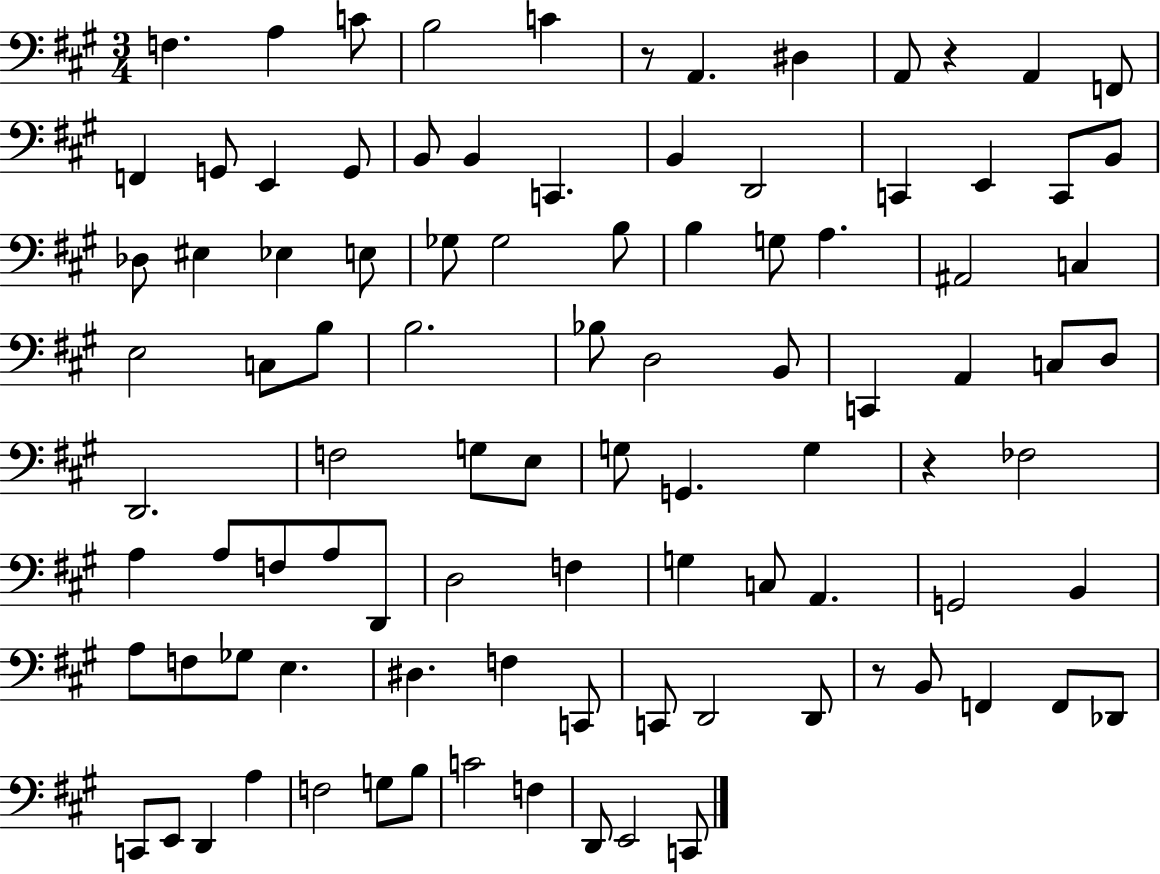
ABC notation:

X:1
T:
M:3/4
L:1/8
K:A clef=bass
=F,3 A,2 =C | B,4 =C2 | z A,,3 ^D,2 | A,, z2 A,,2 =F,, |
=F,,2 =G,, E,,2 =G,, | B,, B,,2 =C,,3 | B,,2 D,,4 | =C,,2 E,,2 =C,, B,, |
_D, ^E,2 _E,2 =E, | _G, _G,4 B, | B,2 =G, A,3 | ^A,,4 =C,2 |
E,4 =C, B, | B,6 | _B, D,4 =B,, | =C,,2 A,,2 =C, D, |
D,,6 | =F,4 =G, E, | =G, =G,,3 =G,2 | z2 _F,4 |
A,2 A, =F, A, D,, | D,4 =F,2 | =G,2 =C, A,,3 | =G,,4 B,,2 |
A, =F, _G, E,3 | ^D,3 =F,2 =C,, | =C,, D,,4 D,, | z B,, =F,,2 =F,, _D,, |
=C,, E,, D,,2 A,2 | =F,4 =G, B, | =C4 =F,2 | D,, E,,4 =C,, |]